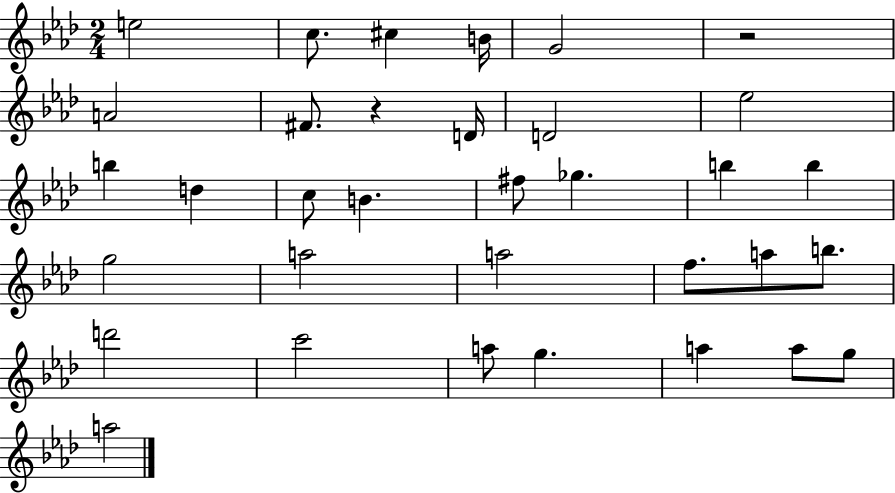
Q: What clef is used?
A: treble